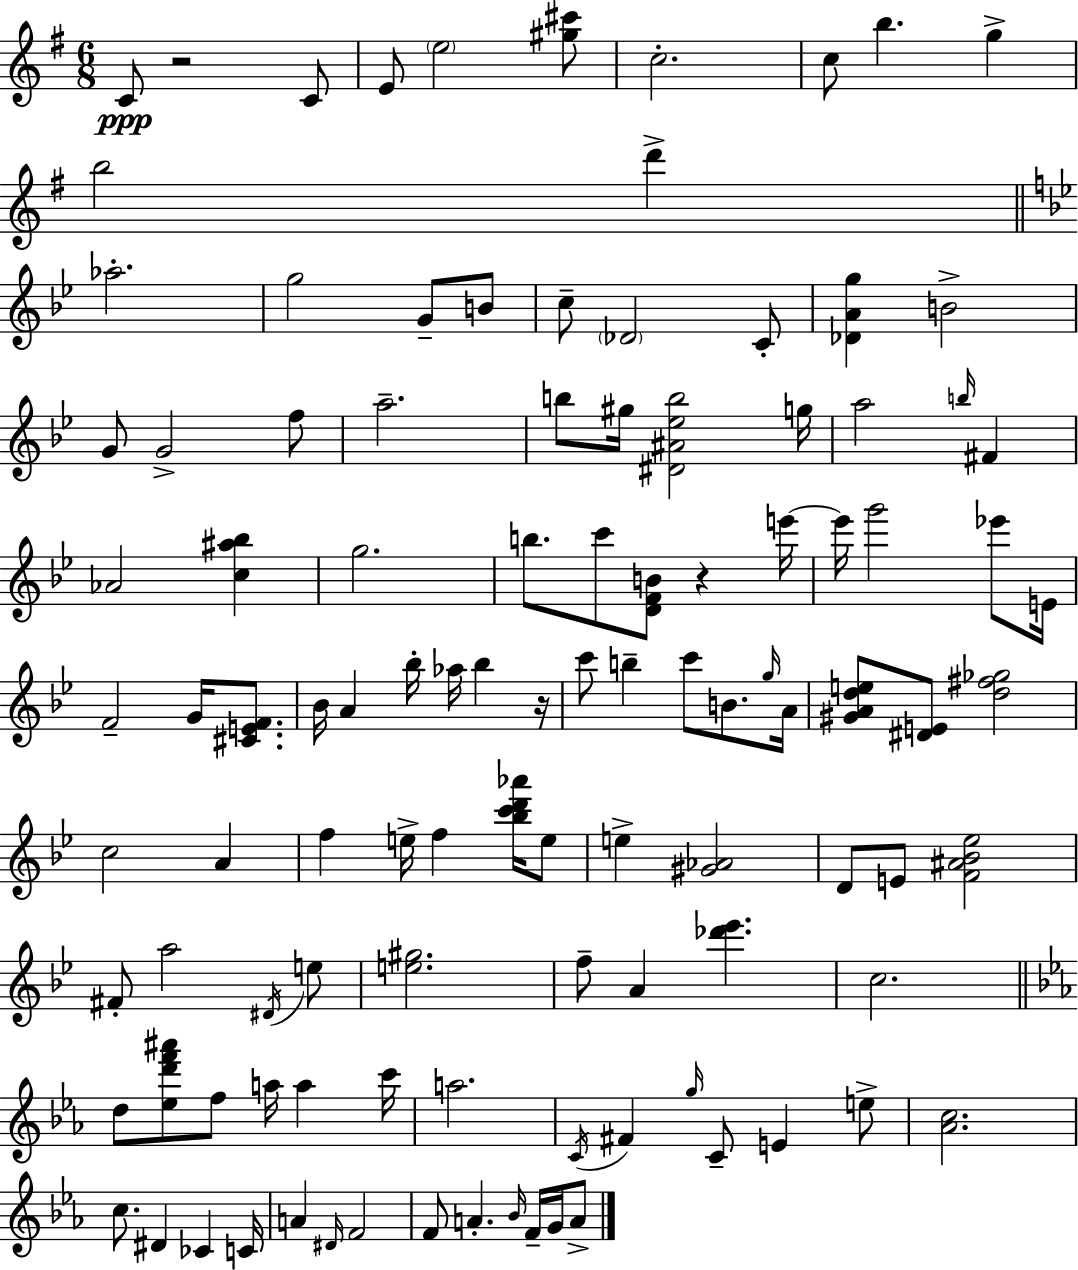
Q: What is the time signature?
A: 6/8